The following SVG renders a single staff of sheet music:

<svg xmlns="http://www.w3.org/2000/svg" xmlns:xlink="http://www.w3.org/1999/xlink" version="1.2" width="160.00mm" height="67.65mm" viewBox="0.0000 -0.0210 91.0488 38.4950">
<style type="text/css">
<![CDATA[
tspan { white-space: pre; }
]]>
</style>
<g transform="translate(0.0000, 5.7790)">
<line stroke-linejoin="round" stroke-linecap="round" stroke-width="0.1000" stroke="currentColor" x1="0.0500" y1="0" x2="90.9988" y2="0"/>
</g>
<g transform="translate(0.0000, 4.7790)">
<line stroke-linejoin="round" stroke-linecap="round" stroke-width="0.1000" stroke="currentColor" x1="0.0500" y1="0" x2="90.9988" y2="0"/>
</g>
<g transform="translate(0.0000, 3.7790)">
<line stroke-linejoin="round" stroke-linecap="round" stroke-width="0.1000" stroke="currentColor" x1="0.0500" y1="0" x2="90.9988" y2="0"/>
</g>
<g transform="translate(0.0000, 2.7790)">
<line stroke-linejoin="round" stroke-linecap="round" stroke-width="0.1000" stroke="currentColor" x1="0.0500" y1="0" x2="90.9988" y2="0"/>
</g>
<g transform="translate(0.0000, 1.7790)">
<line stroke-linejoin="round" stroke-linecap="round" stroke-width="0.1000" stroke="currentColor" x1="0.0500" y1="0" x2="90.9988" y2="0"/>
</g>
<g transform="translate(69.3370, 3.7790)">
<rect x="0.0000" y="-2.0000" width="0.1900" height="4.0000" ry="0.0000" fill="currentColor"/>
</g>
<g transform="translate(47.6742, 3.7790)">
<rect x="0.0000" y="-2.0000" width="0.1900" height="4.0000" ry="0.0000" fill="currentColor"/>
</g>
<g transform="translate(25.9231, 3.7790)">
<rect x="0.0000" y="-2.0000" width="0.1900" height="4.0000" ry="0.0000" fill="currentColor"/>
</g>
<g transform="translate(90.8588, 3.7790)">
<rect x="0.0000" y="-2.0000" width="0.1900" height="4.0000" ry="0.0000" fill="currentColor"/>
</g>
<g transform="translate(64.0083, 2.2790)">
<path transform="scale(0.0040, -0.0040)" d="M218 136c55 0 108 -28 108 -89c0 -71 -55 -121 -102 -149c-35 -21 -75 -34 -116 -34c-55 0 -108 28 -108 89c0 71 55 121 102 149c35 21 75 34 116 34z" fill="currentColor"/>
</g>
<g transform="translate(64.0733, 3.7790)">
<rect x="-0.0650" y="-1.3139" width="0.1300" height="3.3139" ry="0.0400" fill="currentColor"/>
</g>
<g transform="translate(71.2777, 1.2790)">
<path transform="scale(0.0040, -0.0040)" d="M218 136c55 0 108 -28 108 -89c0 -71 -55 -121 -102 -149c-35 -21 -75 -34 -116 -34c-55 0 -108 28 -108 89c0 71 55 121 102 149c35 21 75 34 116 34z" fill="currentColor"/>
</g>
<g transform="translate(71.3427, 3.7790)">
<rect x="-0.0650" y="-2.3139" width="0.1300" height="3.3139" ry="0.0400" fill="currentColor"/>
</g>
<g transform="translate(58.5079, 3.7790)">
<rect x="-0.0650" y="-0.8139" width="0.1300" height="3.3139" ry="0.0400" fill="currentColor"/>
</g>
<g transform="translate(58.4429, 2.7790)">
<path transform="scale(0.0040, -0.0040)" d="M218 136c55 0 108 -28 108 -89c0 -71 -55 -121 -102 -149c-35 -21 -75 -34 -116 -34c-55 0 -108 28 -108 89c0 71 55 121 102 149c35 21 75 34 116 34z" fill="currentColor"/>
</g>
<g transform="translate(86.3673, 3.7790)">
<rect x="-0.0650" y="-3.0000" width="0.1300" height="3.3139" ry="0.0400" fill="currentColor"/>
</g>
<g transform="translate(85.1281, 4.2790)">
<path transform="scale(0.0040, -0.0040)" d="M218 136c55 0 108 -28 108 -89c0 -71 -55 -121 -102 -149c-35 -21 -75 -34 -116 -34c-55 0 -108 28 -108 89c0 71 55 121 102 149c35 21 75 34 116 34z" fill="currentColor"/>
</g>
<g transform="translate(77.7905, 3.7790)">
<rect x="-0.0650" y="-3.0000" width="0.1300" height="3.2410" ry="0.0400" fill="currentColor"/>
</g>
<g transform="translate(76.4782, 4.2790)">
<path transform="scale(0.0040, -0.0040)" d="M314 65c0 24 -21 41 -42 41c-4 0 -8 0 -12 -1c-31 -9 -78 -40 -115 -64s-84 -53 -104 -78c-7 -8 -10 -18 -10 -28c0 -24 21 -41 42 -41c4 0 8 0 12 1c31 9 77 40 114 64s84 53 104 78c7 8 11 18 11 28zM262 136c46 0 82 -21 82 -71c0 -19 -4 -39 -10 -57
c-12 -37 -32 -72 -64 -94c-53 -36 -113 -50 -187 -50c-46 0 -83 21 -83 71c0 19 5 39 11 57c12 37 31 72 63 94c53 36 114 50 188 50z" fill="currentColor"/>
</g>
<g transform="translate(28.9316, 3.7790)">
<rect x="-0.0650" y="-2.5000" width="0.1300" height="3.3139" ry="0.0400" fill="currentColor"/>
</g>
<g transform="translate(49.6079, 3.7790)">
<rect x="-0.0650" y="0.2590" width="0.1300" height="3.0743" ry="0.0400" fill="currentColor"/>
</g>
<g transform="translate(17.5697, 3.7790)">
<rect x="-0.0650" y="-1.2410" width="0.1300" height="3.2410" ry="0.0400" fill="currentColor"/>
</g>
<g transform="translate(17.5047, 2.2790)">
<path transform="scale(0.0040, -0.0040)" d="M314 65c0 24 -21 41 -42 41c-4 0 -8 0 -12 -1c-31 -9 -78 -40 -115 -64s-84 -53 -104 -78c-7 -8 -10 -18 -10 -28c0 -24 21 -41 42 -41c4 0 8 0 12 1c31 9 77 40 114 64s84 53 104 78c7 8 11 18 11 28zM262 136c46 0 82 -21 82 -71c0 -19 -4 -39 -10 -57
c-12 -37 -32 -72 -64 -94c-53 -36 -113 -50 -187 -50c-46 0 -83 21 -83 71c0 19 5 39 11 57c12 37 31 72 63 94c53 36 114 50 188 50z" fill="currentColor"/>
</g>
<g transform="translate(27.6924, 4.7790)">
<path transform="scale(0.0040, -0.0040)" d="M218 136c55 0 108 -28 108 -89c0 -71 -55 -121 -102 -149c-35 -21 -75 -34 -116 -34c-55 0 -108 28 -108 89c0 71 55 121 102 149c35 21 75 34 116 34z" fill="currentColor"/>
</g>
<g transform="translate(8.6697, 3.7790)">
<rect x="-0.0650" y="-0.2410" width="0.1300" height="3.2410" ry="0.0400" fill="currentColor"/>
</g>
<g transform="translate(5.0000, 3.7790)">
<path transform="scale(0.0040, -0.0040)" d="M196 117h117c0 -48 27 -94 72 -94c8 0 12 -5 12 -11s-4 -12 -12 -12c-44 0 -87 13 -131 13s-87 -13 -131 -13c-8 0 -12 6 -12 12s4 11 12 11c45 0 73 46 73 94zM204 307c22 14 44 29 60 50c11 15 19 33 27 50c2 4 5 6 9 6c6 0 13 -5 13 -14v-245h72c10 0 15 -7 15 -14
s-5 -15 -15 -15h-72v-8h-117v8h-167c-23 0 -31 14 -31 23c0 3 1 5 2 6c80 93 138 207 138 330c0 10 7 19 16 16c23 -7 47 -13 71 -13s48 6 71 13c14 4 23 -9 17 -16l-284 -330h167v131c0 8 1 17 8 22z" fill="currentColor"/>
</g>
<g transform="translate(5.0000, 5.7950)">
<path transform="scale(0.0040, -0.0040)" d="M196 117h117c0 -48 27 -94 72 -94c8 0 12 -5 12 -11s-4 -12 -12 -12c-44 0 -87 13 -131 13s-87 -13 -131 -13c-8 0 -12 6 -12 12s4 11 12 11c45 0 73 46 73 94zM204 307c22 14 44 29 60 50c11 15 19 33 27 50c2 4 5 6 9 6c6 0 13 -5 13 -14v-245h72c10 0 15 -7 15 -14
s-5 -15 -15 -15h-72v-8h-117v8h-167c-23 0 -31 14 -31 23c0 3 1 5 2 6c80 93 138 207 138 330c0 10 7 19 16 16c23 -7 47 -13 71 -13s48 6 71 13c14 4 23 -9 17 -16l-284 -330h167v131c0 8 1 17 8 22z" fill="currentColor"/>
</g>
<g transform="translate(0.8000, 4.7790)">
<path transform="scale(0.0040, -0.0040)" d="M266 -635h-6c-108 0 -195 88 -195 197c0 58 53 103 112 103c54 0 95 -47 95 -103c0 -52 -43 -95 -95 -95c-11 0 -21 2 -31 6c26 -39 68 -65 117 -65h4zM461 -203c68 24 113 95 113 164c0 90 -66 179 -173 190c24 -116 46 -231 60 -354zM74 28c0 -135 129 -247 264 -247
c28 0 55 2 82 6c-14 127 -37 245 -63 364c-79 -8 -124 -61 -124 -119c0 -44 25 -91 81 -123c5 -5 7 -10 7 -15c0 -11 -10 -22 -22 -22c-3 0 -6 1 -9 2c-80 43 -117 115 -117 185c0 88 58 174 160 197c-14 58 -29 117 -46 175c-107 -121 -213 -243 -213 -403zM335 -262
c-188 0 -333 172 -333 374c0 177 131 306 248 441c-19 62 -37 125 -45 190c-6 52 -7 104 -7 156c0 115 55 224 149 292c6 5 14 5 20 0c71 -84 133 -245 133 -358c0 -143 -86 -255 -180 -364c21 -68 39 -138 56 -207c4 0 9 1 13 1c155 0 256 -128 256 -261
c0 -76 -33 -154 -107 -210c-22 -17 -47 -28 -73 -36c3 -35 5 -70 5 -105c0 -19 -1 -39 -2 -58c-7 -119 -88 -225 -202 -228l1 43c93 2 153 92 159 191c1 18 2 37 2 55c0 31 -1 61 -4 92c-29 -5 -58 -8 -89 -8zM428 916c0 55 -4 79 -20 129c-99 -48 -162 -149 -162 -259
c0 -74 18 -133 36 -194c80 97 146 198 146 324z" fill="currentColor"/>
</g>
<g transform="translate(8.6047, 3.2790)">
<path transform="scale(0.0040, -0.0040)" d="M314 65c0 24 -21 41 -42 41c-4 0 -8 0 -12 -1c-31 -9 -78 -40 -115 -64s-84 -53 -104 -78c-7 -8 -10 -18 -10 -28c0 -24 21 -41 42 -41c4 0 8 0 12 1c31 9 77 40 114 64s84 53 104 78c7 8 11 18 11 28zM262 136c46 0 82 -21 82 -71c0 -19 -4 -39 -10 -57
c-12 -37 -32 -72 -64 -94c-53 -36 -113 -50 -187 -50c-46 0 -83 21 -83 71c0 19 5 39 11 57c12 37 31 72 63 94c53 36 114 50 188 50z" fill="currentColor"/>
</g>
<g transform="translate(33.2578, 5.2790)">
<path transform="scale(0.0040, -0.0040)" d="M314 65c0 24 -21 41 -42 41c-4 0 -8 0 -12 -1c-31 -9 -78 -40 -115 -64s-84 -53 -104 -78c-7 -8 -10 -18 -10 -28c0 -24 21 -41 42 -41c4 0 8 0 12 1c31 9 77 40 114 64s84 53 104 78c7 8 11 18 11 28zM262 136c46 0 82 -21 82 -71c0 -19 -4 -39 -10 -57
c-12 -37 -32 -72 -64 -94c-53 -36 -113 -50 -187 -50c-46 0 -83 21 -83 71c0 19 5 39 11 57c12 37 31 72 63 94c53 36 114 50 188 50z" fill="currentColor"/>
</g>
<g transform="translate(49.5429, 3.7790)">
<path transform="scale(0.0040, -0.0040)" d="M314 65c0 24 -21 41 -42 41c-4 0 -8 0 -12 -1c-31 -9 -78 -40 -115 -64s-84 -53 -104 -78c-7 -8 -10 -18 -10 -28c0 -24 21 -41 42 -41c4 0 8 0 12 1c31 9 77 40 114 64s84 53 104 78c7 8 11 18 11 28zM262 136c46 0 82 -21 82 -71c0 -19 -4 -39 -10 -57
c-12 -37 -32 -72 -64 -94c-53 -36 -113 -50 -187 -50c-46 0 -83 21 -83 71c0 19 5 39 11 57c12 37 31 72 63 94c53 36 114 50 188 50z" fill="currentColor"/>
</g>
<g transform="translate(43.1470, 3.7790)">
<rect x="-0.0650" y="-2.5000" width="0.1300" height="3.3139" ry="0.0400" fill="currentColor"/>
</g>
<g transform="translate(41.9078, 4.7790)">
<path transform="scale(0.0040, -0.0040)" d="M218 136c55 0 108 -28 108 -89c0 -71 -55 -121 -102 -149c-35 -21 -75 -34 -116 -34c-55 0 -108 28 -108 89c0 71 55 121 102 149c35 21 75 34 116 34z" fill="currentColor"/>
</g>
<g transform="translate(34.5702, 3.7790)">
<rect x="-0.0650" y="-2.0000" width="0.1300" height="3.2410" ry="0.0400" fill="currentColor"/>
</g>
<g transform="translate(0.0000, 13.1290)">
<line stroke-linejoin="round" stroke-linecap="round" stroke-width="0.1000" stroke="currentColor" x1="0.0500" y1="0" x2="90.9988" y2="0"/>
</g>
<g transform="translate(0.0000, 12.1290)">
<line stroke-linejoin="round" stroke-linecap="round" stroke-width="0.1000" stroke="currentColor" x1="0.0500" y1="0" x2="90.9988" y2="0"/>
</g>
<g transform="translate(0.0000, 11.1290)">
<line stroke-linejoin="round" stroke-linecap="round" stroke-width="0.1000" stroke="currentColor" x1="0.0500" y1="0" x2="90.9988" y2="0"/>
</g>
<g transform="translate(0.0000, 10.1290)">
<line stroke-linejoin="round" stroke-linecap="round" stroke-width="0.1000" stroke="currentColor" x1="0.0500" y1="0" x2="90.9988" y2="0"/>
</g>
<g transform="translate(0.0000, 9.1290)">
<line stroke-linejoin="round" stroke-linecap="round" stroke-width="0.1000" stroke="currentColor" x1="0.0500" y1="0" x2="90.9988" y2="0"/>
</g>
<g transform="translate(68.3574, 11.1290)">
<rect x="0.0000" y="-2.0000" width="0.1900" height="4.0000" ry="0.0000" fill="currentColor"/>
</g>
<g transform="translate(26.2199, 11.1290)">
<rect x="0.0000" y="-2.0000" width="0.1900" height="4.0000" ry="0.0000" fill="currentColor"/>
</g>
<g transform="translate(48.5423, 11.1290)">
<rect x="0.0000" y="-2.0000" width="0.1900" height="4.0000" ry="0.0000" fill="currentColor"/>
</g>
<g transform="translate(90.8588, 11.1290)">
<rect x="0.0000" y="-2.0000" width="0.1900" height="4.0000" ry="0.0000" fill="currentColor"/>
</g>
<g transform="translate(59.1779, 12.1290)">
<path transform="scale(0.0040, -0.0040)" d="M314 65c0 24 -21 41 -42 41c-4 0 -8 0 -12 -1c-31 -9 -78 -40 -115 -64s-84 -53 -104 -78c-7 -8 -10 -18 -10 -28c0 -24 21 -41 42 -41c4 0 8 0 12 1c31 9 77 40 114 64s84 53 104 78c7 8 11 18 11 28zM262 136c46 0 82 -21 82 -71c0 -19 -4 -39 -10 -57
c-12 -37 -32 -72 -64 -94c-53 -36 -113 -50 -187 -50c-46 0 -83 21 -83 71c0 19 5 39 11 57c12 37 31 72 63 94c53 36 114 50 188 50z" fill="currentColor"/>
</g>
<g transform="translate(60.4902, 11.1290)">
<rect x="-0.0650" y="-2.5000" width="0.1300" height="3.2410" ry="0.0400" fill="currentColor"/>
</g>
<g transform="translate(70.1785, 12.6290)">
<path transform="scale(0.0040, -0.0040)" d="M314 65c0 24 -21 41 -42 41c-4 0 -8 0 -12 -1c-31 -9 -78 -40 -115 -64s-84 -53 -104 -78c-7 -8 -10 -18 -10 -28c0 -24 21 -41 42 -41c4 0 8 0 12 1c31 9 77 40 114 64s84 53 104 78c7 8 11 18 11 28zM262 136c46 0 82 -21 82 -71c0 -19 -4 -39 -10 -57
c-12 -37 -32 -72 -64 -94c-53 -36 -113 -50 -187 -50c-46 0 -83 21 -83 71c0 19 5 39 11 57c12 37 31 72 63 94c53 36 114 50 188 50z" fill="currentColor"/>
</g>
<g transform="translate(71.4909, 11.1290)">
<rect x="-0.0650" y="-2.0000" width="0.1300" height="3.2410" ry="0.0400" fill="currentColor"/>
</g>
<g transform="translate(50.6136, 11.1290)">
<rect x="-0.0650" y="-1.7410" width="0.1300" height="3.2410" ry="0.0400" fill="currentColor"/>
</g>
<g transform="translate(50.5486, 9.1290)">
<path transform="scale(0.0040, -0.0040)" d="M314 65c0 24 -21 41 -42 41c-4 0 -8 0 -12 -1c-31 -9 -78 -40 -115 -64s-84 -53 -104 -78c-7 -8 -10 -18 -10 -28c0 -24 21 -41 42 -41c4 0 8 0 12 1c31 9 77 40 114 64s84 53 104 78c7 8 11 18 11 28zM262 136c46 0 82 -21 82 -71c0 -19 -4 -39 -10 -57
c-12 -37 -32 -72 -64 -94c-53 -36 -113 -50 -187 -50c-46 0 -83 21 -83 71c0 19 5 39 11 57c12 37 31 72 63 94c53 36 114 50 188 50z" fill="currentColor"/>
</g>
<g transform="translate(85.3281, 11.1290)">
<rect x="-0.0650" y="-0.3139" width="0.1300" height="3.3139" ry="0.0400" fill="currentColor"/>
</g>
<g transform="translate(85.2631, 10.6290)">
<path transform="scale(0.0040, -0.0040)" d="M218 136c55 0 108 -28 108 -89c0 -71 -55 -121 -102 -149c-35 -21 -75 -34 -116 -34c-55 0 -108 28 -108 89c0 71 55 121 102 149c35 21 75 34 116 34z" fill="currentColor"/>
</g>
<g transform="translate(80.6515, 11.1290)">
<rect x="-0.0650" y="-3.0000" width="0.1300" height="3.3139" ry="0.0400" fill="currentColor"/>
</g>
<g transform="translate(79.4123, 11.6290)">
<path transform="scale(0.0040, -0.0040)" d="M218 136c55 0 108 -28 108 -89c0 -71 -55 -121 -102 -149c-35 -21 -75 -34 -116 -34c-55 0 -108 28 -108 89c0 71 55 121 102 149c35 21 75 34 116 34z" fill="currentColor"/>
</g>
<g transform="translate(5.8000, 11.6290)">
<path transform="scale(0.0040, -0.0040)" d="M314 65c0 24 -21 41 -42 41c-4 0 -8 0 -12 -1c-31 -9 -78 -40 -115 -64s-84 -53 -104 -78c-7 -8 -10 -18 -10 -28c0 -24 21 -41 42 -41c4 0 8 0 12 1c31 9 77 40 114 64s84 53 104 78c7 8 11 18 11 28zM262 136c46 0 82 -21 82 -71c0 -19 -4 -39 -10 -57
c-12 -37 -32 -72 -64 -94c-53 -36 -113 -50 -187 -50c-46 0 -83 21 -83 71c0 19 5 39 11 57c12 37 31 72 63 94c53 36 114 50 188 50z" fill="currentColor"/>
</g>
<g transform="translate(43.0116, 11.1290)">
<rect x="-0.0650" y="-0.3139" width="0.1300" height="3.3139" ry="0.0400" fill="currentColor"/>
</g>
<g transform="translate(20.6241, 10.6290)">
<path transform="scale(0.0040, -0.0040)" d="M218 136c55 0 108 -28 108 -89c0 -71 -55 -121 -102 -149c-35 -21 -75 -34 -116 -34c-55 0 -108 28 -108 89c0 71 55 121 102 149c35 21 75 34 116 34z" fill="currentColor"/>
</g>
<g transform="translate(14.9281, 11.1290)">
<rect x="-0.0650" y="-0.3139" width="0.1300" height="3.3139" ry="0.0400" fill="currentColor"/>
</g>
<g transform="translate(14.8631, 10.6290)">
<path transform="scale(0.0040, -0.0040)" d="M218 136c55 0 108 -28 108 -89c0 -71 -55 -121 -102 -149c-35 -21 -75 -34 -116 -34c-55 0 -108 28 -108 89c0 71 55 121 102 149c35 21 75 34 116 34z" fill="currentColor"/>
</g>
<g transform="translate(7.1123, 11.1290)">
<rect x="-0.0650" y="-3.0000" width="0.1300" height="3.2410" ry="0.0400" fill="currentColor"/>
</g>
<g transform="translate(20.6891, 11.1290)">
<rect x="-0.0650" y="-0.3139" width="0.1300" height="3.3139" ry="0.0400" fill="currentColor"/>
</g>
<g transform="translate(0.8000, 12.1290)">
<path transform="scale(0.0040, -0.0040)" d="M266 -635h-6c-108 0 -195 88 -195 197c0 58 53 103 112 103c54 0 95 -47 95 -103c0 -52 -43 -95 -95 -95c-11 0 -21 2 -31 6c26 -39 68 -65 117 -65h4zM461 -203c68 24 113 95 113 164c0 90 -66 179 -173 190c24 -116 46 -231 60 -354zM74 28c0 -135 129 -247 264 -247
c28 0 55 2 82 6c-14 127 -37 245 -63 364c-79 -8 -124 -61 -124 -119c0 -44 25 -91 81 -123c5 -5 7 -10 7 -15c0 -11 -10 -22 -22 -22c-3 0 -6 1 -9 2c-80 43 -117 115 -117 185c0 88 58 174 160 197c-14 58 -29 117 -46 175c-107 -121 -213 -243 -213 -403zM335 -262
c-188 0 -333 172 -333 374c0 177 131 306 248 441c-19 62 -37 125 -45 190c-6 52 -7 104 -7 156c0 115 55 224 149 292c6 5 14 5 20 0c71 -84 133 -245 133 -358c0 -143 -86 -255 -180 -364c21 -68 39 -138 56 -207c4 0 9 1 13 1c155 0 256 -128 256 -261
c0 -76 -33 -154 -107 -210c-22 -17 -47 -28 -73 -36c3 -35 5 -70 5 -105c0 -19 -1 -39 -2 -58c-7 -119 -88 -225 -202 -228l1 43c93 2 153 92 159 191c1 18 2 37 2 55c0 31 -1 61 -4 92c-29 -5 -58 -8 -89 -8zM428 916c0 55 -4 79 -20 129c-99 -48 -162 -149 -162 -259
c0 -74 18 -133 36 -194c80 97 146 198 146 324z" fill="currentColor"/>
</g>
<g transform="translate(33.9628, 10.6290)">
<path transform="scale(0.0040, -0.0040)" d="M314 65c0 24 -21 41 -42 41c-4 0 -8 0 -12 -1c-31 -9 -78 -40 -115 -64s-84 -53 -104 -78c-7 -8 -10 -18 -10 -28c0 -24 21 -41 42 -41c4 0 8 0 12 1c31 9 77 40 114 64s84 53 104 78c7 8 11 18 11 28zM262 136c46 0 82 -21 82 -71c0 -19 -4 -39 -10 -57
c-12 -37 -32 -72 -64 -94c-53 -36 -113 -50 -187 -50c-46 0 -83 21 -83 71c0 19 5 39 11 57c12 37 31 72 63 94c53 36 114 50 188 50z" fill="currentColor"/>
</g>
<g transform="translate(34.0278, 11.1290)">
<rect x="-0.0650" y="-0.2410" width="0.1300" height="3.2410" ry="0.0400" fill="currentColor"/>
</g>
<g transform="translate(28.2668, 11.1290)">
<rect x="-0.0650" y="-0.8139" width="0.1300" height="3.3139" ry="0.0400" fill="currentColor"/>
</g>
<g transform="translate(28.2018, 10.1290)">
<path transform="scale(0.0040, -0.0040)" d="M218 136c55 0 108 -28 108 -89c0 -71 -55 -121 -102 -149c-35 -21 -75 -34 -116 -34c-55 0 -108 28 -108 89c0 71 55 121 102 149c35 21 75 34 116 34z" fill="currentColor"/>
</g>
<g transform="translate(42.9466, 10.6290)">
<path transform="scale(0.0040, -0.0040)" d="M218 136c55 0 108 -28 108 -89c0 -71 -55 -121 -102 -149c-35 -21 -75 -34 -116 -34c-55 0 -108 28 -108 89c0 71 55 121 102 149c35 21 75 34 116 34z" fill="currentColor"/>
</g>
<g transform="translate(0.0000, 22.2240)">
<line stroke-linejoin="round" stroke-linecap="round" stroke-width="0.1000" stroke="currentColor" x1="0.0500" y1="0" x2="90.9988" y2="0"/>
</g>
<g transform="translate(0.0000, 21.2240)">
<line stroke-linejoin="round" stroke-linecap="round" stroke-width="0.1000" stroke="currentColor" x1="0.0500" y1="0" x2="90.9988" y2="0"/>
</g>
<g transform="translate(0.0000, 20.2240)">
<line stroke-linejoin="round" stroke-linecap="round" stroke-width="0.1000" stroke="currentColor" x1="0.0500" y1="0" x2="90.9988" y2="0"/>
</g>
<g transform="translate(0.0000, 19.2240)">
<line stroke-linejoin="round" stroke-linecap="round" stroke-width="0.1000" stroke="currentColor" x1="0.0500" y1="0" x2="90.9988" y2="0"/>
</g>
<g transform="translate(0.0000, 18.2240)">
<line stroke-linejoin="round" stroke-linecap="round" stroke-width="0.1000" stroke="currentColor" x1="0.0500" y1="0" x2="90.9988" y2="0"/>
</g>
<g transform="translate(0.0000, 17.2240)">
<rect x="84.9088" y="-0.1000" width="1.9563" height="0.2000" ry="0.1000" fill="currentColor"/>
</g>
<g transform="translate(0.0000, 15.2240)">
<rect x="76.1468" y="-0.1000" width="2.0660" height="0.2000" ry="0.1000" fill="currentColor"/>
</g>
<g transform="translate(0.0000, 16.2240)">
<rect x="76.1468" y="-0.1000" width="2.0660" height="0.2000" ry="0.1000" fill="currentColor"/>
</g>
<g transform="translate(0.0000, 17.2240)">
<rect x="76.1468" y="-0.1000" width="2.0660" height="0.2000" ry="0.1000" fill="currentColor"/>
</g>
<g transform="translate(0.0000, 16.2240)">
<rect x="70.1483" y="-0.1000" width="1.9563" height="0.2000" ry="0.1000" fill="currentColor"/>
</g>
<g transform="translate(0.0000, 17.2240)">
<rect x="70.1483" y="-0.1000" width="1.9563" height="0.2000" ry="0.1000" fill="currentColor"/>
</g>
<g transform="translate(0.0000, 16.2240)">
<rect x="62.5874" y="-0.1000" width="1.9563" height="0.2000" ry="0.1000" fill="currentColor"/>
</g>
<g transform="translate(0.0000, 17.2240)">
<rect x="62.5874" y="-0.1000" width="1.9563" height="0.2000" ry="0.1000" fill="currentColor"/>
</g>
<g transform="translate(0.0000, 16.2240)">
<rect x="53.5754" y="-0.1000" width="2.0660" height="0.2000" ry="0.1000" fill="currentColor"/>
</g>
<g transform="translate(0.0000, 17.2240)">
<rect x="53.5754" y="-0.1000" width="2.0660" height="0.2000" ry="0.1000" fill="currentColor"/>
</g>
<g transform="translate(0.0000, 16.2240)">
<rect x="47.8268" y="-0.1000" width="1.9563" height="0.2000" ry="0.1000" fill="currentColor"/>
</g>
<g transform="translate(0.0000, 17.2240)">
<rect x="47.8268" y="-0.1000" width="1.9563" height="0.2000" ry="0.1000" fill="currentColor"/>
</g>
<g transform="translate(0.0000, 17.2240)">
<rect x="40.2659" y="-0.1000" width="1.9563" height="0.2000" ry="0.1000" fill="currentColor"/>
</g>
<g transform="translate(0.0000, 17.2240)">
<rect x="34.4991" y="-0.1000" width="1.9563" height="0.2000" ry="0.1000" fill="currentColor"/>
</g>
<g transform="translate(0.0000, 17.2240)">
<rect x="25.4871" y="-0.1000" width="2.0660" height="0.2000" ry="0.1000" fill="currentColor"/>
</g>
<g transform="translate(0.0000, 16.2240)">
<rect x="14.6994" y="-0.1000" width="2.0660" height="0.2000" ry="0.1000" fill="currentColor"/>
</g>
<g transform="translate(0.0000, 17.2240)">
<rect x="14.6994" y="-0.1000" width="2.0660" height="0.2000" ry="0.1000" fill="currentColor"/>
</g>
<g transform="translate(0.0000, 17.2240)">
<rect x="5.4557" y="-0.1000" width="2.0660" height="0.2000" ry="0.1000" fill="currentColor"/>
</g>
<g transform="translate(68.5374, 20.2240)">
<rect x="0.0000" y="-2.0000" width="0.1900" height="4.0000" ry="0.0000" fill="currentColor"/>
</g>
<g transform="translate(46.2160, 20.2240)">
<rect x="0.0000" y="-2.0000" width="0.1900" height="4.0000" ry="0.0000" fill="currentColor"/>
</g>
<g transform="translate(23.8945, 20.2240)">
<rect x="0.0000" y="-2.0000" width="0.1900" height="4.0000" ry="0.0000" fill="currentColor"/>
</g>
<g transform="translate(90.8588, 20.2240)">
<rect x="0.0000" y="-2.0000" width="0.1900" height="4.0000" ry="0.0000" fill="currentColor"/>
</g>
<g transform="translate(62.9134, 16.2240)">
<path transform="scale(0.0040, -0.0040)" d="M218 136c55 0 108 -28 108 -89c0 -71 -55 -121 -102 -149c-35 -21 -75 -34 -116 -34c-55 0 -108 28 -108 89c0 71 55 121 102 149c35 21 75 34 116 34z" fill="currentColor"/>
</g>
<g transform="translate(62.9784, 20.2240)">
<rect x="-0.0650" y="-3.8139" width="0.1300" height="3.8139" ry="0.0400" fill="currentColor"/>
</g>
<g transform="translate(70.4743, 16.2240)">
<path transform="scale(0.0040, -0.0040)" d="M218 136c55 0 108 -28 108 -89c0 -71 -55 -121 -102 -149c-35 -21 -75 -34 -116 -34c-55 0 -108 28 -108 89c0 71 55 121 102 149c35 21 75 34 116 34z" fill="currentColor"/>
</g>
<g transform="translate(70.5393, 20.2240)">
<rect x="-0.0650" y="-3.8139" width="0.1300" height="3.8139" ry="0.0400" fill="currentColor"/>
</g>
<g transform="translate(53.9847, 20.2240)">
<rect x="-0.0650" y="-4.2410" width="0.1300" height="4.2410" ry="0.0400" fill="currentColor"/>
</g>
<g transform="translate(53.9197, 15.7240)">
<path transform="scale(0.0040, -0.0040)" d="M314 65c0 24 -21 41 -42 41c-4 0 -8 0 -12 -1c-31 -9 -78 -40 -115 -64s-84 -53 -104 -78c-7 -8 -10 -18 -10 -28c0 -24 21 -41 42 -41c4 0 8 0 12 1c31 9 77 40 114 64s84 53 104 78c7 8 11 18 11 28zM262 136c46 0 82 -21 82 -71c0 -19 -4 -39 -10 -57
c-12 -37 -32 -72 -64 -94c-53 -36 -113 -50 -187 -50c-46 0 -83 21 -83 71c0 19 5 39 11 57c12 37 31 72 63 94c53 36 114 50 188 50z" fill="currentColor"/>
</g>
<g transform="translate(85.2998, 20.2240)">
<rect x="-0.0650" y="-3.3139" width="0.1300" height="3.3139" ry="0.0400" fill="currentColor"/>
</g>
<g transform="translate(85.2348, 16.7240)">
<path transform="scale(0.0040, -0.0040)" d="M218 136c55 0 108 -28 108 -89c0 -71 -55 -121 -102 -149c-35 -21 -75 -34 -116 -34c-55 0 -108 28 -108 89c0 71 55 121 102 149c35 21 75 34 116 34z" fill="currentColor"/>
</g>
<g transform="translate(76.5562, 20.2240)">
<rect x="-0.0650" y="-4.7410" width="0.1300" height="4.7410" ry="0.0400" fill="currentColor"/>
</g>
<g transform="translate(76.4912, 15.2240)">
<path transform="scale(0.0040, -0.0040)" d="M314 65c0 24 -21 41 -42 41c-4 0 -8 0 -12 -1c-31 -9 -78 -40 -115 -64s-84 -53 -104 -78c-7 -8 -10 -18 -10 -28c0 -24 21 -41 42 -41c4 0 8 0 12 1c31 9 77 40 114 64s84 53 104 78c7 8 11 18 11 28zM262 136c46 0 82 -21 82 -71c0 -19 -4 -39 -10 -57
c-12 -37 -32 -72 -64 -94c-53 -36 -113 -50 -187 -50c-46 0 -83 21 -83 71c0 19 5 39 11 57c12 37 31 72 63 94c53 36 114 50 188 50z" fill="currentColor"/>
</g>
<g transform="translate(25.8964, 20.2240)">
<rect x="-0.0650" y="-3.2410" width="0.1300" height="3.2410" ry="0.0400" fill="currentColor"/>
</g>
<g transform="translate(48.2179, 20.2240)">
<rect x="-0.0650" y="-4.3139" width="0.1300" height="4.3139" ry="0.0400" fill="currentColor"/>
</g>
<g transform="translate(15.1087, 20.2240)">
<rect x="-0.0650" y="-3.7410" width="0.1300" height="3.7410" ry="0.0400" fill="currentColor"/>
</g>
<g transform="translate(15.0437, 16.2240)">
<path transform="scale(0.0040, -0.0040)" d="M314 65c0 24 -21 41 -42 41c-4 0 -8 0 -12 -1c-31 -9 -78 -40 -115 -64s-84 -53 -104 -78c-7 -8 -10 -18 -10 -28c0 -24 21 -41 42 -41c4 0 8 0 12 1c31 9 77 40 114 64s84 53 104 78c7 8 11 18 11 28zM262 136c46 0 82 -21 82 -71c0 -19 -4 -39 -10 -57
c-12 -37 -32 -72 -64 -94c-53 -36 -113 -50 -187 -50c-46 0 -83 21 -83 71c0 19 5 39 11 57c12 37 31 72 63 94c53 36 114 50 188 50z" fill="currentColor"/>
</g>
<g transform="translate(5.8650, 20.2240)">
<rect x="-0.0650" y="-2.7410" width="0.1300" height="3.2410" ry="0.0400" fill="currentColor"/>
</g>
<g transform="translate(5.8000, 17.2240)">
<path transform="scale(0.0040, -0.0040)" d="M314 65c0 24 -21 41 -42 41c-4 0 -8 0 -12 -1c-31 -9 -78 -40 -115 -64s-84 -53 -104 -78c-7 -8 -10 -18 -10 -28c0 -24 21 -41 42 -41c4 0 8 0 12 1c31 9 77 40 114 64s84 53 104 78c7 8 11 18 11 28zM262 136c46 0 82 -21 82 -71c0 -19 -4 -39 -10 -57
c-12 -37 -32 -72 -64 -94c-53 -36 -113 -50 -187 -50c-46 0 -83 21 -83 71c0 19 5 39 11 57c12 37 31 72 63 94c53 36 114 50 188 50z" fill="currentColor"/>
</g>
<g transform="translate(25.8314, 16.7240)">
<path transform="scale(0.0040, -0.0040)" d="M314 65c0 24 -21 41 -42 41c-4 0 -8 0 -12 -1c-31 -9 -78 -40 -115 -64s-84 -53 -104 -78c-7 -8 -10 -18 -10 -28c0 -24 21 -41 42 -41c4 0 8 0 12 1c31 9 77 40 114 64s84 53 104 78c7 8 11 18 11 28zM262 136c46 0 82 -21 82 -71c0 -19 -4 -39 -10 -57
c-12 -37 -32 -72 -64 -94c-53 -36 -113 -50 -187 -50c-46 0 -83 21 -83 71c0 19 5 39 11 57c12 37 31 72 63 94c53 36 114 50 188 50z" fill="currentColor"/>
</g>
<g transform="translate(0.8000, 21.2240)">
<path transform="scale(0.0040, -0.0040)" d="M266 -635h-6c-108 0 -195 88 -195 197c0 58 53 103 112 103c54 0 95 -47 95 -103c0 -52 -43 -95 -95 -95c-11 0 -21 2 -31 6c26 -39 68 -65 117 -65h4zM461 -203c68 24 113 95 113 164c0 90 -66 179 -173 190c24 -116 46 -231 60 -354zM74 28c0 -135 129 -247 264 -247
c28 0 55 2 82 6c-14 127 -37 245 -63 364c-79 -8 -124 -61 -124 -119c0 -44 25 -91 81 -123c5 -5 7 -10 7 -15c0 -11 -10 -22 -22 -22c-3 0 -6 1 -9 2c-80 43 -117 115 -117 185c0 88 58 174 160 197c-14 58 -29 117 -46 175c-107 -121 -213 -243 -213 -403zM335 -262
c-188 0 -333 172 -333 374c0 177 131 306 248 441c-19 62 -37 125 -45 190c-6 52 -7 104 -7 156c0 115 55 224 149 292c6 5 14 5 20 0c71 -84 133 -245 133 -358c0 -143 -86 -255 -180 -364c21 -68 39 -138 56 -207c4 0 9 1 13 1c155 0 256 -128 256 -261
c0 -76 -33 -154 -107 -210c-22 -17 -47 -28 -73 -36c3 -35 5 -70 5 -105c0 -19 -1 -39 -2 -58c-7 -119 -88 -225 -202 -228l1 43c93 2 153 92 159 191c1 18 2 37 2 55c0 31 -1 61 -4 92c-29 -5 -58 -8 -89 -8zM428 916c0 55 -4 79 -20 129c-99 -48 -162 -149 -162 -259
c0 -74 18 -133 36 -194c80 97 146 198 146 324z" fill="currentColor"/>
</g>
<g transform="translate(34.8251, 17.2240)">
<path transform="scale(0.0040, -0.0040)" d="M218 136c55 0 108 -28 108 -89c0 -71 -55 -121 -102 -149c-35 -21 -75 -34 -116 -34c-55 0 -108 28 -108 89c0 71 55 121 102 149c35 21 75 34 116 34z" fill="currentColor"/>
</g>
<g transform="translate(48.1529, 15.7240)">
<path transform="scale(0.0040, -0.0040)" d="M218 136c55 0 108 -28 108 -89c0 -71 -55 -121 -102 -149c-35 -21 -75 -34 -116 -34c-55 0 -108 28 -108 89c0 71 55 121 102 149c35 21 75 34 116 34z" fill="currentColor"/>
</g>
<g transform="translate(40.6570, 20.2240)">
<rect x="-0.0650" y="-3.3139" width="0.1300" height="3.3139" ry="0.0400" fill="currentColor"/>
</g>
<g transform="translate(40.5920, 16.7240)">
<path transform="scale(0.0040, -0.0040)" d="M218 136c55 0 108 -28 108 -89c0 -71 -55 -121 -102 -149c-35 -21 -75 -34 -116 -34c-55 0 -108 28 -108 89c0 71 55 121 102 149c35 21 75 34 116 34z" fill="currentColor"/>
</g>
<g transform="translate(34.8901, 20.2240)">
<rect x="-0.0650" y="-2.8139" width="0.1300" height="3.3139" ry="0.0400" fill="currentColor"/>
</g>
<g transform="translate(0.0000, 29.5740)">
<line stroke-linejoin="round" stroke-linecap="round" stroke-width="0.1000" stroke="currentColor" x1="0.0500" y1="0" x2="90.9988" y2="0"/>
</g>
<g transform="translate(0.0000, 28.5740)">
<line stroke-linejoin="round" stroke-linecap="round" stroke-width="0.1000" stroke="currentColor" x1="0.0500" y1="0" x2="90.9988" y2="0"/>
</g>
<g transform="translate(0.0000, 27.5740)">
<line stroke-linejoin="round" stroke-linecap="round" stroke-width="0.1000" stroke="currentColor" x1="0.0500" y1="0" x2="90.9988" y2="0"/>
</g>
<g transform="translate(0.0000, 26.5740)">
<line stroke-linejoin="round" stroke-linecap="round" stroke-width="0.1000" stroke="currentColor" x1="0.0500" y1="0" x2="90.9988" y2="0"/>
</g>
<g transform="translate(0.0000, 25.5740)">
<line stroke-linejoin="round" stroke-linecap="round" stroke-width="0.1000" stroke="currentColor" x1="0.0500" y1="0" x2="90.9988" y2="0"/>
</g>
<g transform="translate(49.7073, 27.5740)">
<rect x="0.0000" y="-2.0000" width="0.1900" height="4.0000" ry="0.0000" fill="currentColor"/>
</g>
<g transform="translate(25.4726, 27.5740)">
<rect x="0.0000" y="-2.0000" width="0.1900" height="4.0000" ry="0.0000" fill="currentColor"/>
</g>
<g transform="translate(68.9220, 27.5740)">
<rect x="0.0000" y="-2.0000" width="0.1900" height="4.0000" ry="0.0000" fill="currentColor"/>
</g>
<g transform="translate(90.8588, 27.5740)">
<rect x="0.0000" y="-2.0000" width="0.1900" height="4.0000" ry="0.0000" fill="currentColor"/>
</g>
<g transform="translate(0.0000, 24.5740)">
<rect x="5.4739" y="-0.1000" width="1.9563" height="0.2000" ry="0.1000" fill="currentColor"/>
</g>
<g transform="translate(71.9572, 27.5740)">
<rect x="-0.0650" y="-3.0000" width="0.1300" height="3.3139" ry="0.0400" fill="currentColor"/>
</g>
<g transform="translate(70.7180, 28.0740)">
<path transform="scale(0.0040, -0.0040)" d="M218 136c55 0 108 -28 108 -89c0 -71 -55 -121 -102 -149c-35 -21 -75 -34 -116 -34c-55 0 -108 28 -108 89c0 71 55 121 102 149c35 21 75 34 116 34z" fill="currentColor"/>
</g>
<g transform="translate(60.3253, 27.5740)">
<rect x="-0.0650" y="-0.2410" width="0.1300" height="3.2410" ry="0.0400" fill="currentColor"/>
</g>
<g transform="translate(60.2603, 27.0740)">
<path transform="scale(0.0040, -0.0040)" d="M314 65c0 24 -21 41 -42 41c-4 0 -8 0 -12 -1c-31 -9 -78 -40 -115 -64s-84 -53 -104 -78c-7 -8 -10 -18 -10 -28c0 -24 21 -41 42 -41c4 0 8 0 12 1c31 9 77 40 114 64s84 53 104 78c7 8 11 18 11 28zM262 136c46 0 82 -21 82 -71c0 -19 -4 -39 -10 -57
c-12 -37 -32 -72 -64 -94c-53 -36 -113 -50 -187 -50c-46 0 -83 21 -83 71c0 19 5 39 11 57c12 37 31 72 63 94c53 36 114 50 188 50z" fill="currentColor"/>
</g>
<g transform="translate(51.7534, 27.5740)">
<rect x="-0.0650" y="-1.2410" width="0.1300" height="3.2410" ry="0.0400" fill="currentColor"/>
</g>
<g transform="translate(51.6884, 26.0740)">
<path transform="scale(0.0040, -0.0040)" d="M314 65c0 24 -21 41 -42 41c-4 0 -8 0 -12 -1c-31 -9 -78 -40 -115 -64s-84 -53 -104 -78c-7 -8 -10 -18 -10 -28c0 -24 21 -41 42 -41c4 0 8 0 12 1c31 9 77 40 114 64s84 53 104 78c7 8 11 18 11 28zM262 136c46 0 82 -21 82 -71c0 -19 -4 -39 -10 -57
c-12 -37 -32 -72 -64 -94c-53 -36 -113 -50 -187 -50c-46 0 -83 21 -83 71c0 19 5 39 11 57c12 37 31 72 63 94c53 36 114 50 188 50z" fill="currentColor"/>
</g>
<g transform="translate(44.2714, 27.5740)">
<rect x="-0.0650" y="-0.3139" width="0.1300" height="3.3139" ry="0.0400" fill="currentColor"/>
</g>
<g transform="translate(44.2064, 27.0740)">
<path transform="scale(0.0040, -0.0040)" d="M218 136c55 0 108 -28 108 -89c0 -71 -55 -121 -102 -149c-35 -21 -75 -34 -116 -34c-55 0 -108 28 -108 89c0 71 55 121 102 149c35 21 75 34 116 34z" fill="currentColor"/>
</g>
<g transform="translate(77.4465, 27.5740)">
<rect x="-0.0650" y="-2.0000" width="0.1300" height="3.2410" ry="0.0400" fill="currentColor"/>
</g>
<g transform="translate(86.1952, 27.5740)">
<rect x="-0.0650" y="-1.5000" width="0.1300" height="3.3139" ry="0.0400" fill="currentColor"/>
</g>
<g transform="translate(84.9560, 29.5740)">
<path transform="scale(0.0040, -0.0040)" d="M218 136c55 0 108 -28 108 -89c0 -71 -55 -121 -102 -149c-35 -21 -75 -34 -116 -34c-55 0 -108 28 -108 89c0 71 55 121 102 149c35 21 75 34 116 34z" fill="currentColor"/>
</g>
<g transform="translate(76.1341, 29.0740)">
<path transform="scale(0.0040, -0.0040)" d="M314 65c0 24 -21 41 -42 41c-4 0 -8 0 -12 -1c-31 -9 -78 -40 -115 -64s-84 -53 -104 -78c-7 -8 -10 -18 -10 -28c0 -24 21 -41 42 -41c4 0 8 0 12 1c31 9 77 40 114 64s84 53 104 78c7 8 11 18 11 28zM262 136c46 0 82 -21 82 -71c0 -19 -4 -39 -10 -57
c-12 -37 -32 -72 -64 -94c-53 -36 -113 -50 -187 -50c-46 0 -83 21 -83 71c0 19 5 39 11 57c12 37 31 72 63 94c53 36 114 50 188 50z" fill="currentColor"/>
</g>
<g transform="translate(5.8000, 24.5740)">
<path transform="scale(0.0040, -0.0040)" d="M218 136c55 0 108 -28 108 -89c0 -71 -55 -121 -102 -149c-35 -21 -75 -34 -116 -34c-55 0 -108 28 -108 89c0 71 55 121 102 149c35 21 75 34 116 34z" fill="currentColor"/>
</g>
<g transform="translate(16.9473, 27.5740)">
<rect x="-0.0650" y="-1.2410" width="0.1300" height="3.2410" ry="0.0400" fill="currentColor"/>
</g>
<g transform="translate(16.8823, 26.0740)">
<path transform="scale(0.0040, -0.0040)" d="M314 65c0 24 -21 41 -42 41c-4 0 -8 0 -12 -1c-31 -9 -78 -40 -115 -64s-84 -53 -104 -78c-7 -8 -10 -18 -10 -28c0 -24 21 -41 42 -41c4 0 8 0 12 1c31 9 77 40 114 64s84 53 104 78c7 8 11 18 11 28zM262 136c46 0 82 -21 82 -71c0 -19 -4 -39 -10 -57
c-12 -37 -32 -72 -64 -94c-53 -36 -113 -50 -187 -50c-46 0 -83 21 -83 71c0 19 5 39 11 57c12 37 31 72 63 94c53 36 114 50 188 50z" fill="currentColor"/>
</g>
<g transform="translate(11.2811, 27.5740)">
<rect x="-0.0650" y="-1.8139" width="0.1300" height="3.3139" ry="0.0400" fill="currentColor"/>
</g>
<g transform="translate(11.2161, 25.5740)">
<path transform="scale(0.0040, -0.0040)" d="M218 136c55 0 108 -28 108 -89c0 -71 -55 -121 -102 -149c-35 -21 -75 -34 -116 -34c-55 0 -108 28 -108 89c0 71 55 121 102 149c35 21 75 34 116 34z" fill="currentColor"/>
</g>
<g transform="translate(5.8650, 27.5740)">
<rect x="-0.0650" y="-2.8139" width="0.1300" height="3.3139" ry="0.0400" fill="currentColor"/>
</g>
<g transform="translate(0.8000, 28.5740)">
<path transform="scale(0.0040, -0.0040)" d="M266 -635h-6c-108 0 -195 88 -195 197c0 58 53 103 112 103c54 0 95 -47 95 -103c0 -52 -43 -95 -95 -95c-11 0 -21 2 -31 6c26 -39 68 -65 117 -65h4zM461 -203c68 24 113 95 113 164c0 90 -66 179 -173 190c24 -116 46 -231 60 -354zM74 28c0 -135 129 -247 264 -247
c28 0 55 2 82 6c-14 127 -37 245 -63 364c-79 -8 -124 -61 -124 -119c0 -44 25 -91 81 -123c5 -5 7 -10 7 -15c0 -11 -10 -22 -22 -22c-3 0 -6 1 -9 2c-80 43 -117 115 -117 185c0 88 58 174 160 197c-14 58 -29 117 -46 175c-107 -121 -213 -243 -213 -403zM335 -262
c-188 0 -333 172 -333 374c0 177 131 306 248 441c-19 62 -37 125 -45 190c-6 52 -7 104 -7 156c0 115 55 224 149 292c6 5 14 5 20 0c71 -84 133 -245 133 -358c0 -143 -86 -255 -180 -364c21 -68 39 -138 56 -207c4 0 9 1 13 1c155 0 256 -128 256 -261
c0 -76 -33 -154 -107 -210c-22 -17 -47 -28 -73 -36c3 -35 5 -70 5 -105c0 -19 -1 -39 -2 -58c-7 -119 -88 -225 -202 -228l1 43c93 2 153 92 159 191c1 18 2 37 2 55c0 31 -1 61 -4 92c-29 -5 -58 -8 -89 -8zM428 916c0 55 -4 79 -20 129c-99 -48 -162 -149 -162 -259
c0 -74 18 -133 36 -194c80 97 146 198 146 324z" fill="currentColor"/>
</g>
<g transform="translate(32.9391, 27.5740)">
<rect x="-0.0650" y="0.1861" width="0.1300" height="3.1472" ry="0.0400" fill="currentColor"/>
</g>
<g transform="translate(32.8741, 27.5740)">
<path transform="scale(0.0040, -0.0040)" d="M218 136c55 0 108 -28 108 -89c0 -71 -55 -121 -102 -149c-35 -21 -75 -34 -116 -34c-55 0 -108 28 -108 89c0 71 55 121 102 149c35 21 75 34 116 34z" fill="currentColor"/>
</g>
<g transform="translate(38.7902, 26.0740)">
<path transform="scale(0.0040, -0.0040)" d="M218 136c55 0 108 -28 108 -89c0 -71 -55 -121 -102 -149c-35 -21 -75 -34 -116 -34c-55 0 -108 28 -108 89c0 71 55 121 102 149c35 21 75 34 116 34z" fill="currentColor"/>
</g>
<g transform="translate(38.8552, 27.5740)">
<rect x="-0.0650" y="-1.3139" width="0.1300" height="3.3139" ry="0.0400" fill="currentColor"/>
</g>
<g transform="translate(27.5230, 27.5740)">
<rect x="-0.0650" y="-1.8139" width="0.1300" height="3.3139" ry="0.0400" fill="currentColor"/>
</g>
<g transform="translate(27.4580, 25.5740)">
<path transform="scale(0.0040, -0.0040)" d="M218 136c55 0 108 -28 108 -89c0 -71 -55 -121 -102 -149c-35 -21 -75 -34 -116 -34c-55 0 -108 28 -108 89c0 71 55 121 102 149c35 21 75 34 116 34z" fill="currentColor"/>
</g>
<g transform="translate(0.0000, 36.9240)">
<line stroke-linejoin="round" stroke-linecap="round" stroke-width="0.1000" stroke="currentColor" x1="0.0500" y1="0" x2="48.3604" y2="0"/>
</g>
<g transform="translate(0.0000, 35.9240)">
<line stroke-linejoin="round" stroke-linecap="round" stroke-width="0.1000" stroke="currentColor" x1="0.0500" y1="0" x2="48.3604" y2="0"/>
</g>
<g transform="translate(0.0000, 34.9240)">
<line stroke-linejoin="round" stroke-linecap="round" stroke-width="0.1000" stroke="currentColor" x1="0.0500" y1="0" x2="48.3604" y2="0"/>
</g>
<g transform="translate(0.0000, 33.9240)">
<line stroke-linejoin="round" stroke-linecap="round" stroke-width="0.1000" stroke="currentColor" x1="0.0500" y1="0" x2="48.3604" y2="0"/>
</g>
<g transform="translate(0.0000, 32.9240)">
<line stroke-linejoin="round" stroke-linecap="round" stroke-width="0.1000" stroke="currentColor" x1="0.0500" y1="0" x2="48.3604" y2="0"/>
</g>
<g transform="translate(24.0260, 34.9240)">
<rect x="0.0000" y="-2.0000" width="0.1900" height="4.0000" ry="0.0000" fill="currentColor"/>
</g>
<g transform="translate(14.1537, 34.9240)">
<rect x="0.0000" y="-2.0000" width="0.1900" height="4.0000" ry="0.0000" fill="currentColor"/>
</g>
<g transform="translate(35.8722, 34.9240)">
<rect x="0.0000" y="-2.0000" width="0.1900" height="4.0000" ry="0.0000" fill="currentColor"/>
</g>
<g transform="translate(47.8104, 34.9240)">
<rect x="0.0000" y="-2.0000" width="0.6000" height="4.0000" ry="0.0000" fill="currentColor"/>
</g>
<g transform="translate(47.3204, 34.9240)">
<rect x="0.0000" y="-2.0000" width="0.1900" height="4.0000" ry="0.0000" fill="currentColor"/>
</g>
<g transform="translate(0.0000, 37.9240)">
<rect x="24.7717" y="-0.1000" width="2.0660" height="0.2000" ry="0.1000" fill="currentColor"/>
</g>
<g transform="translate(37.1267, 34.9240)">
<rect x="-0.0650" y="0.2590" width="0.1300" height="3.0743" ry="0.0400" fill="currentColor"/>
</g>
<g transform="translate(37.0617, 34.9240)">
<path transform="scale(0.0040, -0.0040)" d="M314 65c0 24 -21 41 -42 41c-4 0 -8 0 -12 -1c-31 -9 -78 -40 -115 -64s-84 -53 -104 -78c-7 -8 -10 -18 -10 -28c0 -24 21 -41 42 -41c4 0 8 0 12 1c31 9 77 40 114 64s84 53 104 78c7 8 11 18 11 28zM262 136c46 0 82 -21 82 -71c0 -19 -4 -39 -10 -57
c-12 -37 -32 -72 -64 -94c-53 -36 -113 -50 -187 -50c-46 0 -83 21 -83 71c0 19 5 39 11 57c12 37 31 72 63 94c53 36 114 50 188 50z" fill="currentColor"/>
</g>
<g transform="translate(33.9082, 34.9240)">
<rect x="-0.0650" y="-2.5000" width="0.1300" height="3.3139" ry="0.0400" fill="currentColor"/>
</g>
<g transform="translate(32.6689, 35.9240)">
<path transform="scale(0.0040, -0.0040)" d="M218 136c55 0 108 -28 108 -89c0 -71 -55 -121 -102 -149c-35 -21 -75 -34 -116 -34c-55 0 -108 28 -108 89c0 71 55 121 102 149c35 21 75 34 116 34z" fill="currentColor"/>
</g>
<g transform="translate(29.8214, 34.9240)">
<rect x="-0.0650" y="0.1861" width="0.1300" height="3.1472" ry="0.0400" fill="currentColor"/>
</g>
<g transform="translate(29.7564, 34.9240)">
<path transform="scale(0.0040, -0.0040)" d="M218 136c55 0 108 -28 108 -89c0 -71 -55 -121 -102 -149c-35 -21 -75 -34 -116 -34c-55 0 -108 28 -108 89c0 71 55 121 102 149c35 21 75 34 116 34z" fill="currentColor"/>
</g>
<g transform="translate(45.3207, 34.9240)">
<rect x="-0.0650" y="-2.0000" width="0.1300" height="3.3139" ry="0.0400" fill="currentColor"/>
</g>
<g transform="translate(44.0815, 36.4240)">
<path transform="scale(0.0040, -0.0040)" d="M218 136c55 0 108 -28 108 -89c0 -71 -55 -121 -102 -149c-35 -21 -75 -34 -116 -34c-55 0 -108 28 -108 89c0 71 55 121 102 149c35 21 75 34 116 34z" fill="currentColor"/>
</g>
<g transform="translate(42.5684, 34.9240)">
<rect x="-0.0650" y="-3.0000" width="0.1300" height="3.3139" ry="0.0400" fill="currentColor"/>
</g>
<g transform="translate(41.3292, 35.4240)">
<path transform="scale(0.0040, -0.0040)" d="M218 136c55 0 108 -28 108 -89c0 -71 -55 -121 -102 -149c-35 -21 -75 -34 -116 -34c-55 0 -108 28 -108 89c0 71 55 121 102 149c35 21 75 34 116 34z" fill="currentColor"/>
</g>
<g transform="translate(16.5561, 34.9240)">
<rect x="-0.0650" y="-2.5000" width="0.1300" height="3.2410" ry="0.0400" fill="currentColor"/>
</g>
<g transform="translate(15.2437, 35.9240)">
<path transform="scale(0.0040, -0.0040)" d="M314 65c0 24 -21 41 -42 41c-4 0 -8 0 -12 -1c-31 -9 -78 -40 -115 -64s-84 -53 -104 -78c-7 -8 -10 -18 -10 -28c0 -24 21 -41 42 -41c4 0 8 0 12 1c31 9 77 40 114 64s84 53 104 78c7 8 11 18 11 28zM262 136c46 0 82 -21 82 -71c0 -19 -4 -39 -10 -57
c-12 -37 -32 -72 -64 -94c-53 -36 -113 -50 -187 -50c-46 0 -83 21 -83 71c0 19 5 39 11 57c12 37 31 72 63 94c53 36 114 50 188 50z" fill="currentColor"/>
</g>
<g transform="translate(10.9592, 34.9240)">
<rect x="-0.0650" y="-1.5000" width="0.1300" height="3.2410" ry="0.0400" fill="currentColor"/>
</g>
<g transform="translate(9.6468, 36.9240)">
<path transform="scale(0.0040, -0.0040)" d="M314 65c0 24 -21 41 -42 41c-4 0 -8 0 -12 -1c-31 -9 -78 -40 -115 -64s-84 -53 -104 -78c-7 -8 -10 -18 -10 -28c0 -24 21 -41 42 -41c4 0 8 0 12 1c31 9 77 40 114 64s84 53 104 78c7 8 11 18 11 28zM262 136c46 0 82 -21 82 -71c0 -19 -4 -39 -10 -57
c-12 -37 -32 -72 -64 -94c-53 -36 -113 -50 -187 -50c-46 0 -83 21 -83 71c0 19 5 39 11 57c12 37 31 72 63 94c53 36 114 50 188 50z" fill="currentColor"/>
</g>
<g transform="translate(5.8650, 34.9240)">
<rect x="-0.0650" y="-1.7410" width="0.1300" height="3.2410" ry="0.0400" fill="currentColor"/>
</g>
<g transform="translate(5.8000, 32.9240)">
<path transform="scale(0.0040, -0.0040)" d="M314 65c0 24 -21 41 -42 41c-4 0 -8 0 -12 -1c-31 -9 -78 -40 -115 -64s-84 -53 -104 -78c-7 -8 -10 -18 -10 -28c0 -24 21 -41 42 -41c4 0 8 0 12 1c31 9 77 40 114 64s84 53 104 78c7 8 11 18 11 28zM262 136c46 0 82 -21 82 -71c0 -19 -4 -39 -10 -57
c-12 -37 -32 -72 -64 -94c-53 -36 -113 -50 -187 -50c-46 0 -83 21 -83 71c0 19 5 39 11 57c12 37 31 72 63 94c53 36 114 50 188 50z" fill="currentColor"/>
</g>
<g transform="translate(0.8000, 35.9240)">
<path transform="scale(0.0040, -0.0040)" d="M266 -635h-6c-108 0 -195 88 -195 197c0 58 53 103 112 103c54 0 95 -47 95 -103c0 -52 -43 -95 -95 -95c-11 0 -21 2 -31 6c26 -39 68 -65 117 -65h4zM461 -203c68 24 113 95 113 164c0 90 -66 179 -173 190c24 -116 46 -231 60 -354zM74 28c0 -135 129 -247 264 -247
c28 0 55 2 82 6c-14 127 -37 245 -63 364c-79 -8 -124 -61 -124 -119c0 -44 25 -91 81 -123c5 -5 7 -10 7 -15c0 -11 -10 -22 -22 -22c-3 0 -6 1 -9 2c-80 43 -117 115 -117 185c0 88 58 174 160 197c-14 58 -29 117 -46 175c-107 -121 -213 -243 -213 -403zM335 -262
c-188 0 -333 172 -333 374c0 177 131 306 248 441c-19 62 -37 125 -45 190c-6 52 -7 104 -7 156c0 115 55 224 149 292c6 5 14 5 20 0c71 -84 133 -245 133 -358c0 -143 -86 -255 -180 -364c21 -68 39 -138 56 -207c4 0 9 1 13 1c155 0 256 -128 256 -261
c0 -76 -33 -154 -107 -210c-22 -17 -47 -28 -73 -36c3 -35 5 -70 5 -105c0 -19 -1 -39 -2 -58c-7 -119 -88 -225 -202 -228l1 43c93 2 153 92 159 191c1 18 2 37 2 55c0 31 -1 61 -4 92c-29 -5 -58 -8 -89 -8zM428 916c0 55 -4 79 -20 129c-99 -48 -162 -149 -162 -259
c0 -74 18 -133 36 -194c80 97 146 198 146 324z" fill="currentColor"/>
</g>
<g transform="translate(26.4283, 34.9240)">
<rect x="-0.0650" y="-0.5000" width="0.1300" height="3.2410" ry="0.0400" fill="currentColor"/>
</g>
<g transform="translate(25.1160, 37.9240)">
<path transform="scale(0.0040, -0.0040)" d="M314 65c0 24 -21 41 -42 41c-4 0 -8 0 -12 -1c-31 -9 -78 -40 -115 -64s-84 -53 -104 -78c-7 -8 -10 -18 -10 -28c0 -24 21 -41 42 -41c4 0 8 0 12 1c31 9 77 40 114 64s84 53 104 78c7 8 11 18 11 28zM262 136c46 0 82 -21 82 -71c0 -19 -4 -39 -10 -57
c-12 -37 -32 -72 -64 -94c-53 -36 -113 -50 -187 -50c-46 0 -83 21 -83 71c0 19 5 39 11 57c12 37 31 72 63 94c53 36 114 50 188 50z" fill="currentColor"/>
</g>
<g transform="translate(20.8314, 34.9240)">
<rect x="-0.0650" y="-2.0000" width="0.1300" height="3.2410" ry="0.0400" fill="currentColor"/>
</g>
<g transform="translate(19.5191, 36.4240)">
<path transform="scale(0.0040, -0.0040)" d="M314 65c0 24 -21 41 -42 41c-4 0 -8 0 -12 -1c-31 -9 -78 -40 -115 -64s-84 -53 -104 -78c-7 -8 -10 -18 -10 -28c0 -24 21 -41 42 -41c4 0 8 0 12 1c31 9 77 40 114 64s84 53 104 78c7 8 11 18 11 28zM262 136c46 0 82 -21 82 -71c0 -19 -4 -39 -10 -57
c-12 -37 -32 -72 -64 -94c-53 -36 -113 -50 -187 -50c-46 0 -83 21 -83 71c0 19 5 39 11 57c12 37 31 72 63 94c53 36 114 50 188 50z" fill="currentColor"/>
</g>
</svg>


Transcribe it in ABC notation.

X:1
T:
M:4/4
L:1/8
K:C
c4 e4 | G2 F4 G2 | B4 d2 e2 | g2 A4 A2 |
A4 c2 c2 | d2 c4 c2 | f4 G4 | F4 A2 c2 |
a4 c'4 | b4 a2 b2 | d'2 d'4 c'2 | c'2 e'4 b2 |
a2 f2 e4 | f2 B2 e2 c2 | e4 c4 | A2 F4 E2 |
f4 E4 | G4 F4 | C4 B2 G2 | B4 A2 F2 |]